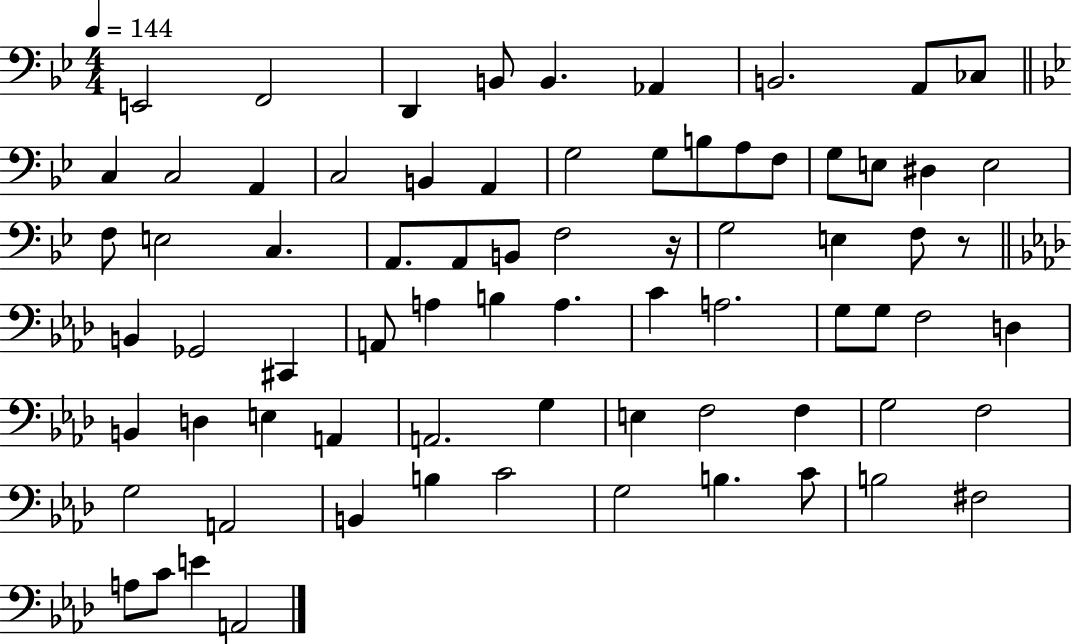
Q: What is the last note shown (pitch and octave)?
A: A2